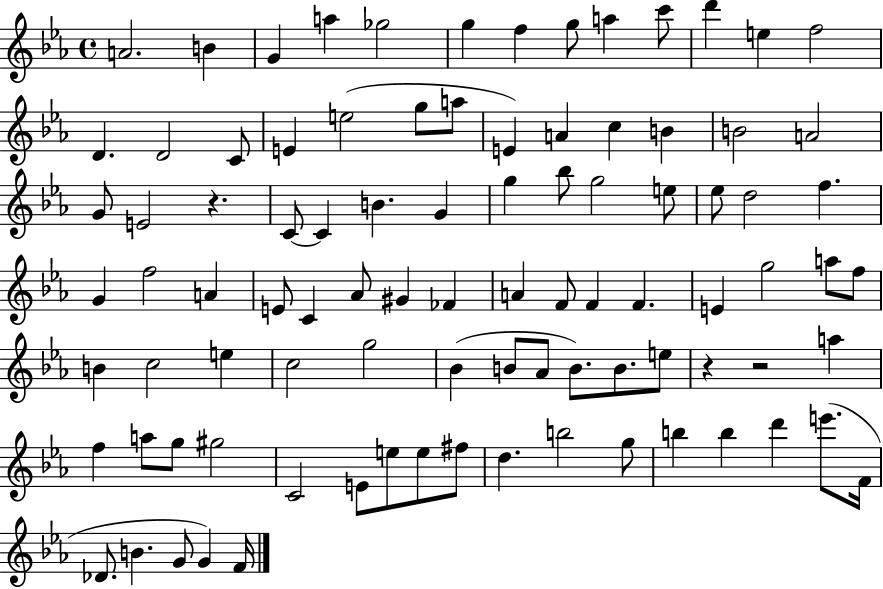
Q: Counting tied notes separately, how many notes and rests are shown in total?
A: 92